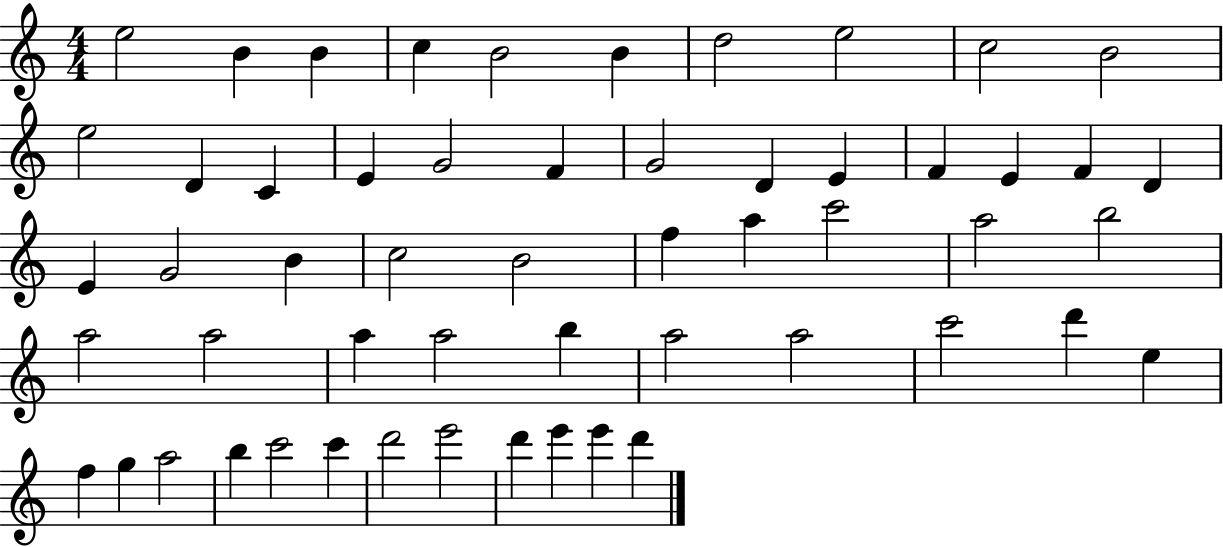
E5/h B4/q B4/q C5/q B4/h B4/q D5/h E5/h C5/h B4/h E5/h D4/q C4/q E4/q G4/h F4/q G4/h D4/q E4/q F4/q E4/q F4/q D4/q E4/q G4/h B4/q C5/h B4/h F5/q A5/q C6/h A5/h B5/h A5/h A5/h A5/q A5/h B5/q A5/h A5/h C6/h D6/q E5/q F5/q G5/q A5/h B5/q C6/h C6/q D6/h E6/h D6/q E6/q E6/q D6/q